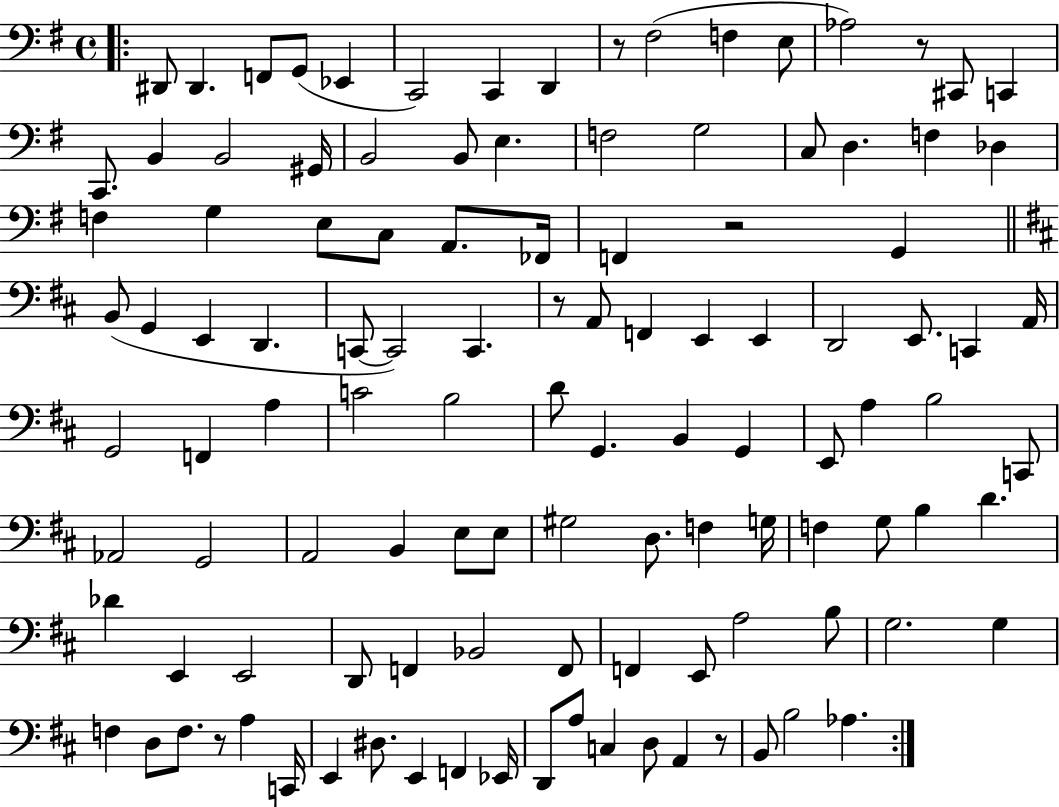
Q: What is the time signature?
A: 4/4